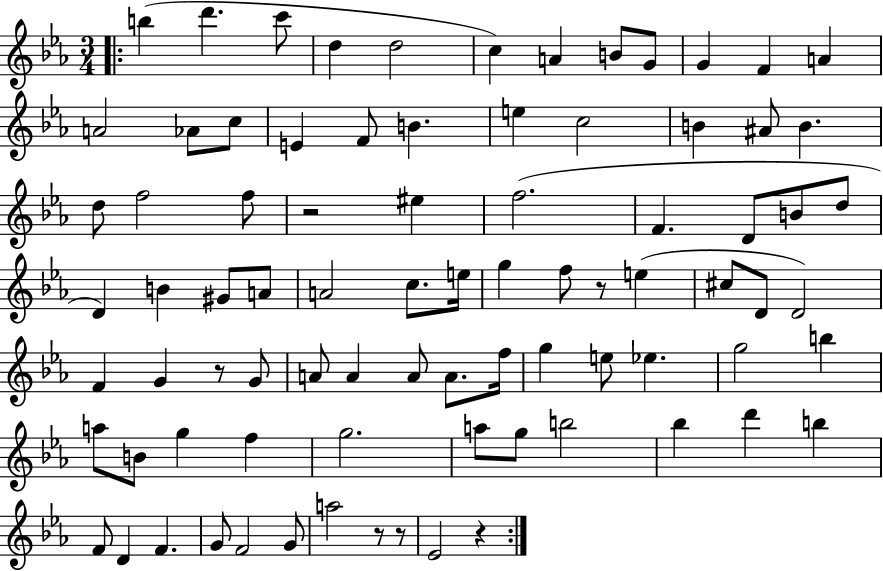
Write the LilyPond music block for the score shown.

{
  \clef treble
  \numericTimeSignature
  \time 3/4
  \key ees \major
  \repeat volta 2 { \bar ".|:" b''4( d'''4. c'''8 | d''4 d''2 | c''4) a'4 b'8 g'8 | g'4 f'4 a'4 | \break a'2 aes'8 c''8 | e'4 f'8 b'4. | e''4 c''2 | b'4 ais'8 b'4. | \break d''8 f''2 f''8 | r2 eis''4 | f''2.( | f'4. d'8 b'8 d''8 | \break d'4) b'4 gis'8 a'8 | a'2 c''8. e''16 | g''4 f''8 r8 e''4( | cis''8 d'8 d'2) | \break f'4 g'4 r8 g'8 | a'8 a'4 a'8 a'8. f''16 | g''4 e''8 ees''4. | g''2 b''4 | \break a''8 b'8 g''4 f''4 | g''2. | a''8 g''8 b''2 | bes''4 d'''4 b''4 | \break f'8 d'4 f'4. | g'8 f'2 g'8 | a''2 r8 r8 | ees'2 r4 | \break }
}